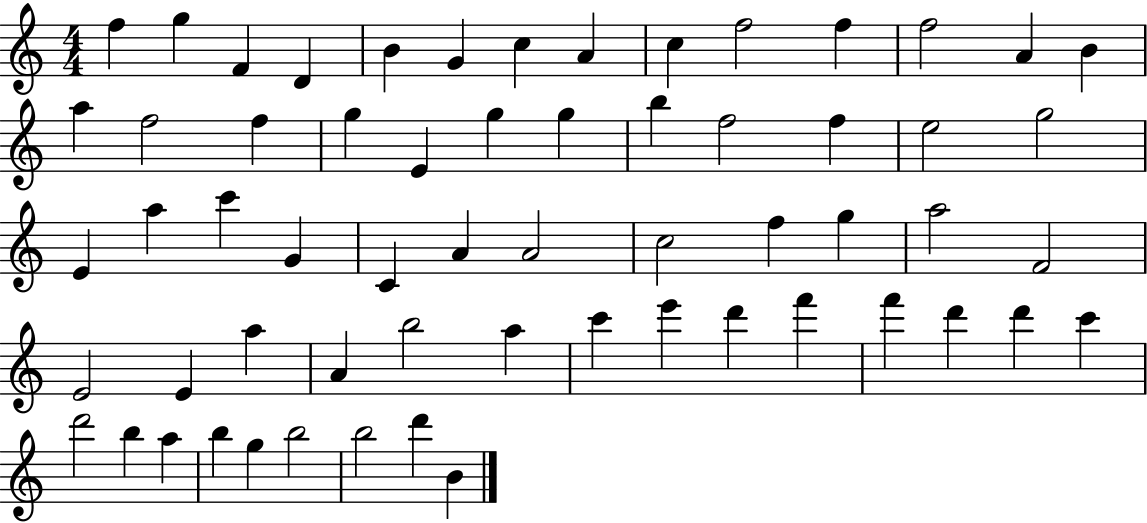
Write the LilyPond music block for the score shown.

{
  \clef treble
  \numericTimeSignature
  \time 4/4
  \key c \major
  f''4 g''4 f'4 d'4 | b'4 g'4 c''4 a'4 | c''4 f''2 f''4 | f''2 a'4 b'4 | \break a''4 f''2 f''4 | g''4 e'4 g''4 g''4 | b''4 f''2 f''4 | e''2 g''2 | \break e'4 a''4 c'''4 g'4 | c'4 a'4 a'2 | c''2 f''4 g''4 | a''2 f'2 | \break e'2 e'4 a''4 | a'4 b''2 a''4 | c'''4 e'''4 d'''4 f'''4 | f'''4 d'''4 d'''4 c'''4 | \break d'''2 b''4 a''4 | b''4 g''4 b''2 | b''2 d'''4 b'4 | \bar "|."
}